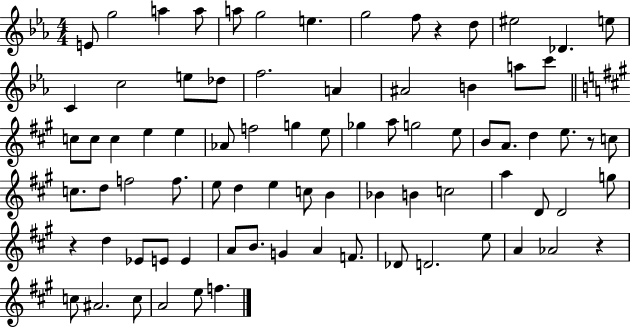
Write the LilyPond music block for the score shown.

{
  \clef treble
  \numericTimeSignature
  \time 4/4
  \key ees \major
  e'8 g''2 a''4 a''8 | a''8 g''2 e''4. | g''2 f''8 r4 d''8 | eis''2 des'4. e''8 | \break c'4 c''2 e''8 des''8 | f''2. a'4 | ais'2 b'4 a''8 c'''8 | \bar "||" \break \key a \major c''8 c''8 c''4 e''4 e''4 | aes'8 f''2 g''4 e''8 | ges''4 a''8 g''2 e''8 | b'8 a'8. d''4 e''8. r8 c''8 | \break c''8. d''8 f''2 f''8. | e''8 d''4 e''4 c''8 b'4 | bes'4 b'4 c''2 | a''4 d'8 d'2 g''8 | \break r4 d''4 ees'8 e'8 e'4 | a'8 b'8. g'4 a'4 f'8. | des'8 d'2. e''8 | a'4 aes'2 r4 | \break c''8 ais'2. c''8 | a'2 e''8 f''4. | \bar "|."
}